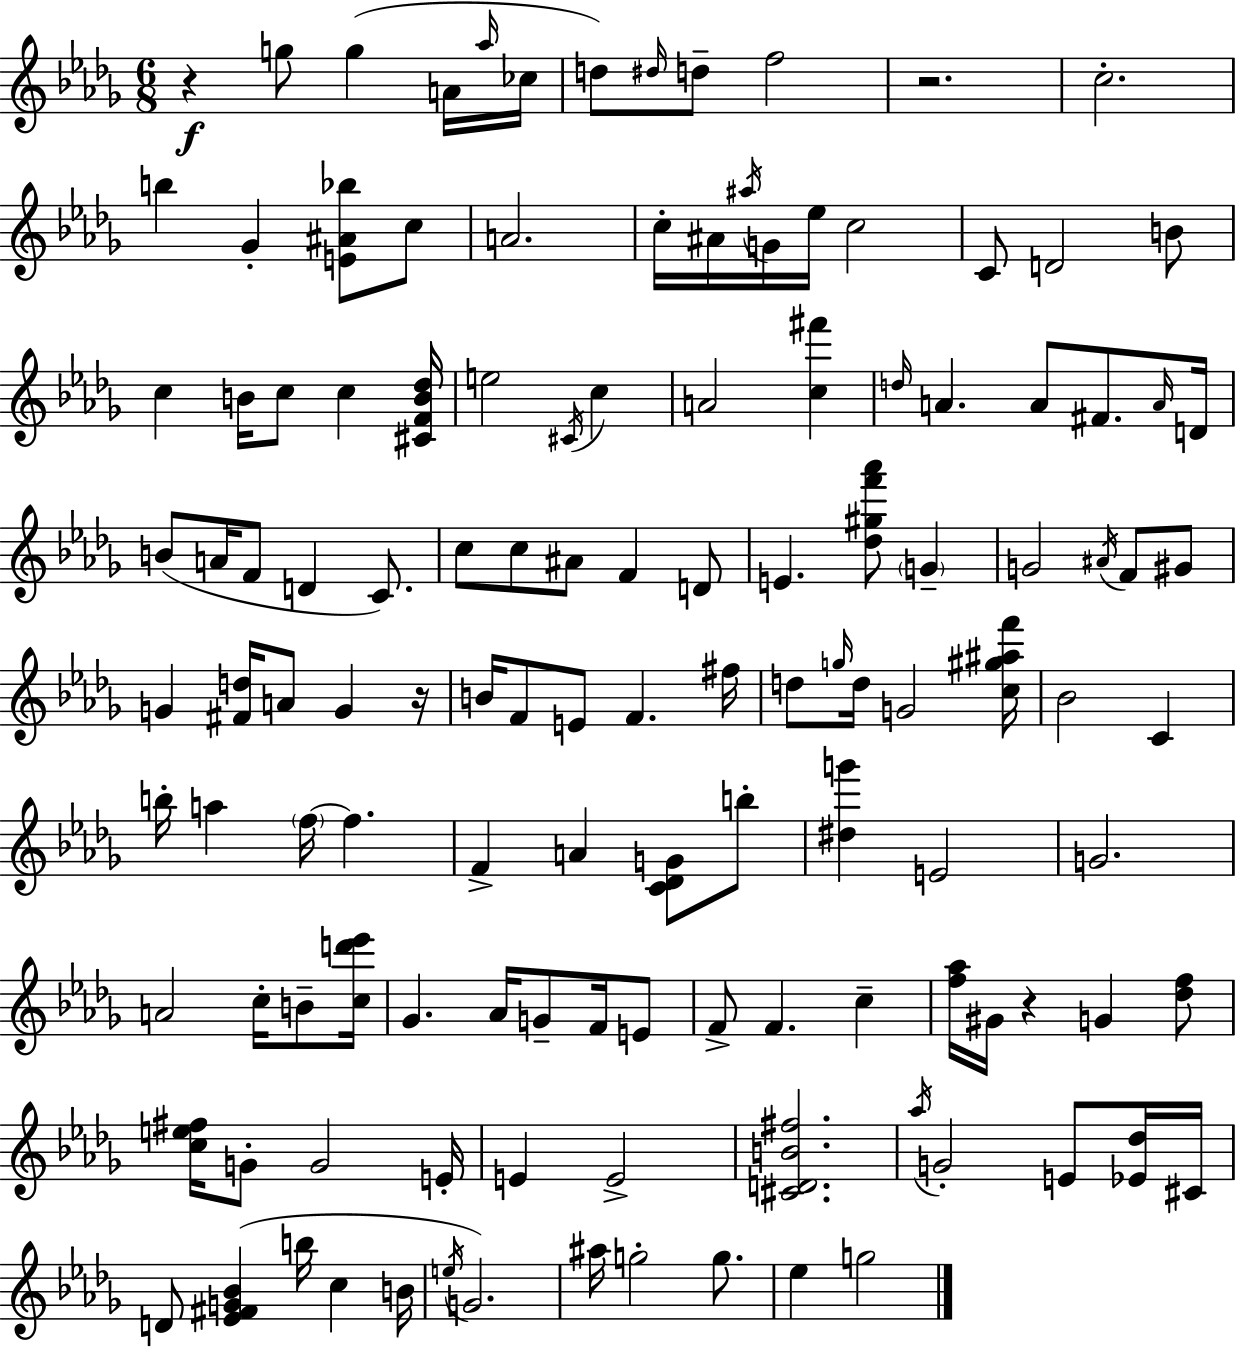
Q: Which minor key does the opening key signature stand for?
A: Bb minor